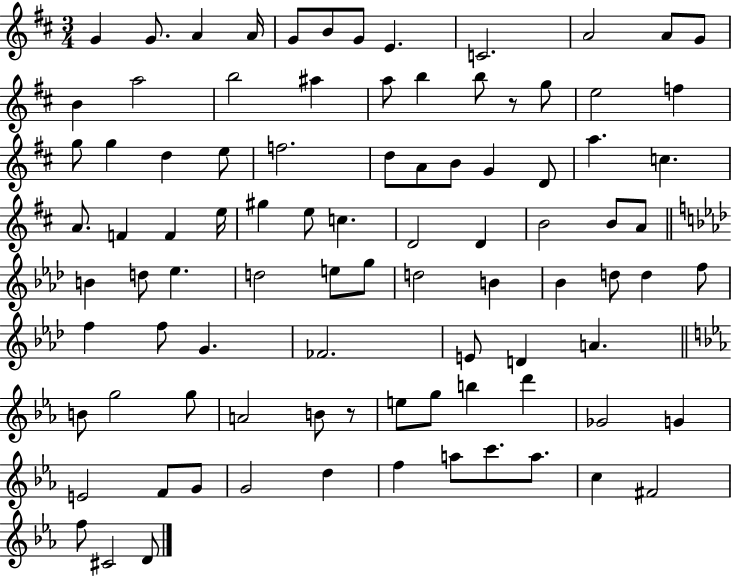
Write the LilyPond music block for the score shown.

{
  \clef treble
  \numericTimeSignature
  \time 3/4
  \key d \major
  g'4 g'8. a'4 a'16 | g'8 b'8 g'8 e'4. | c'2. | a'2 a'8 g'8 | \break b'4 a''2 | b''2 ais''4 | a''8 b''4 b''8 r8 g''8 | e''2 f''4 | \break g''8 g''4 d''4 e''8 | f''2. | d''8 a'8 b'8 g'4 d'8 | a''4. c''4. | \break a'8. f'4 f'4 e''16 | gis''4 e''8 c''4. | d'2 d'4 | b'2 b'8 a'8 | \break \bar "||" \break \key aes \major b'4 d''8 ees''4. | d''2 e''8 g''8 | d''2 b'4 | bes'4 d''8 d''4 f''8 | \break f''4 f''8 g'4. | fes'2. | e'8 d'4 a'4. | \bar "||" \break \key c \minor b'8 g''2 g''8 | a'2 b'8 r8 | e''8 g''8 b''4 d'''4 | ges'2 g'4 | \break e'2 f'8 g'8 | g'2 d''4 | f''4 a''8 c'''8. a''8. | c''4 fis'2 | \break f''8 cis'2 d'8 | \bar "|."
}